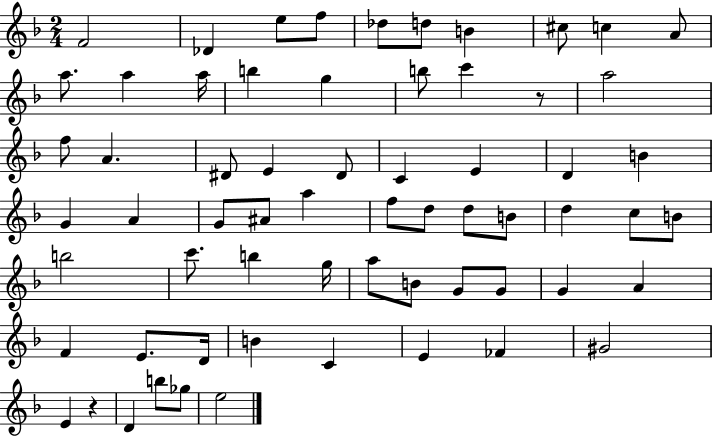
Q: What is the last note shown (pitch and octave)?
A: E5